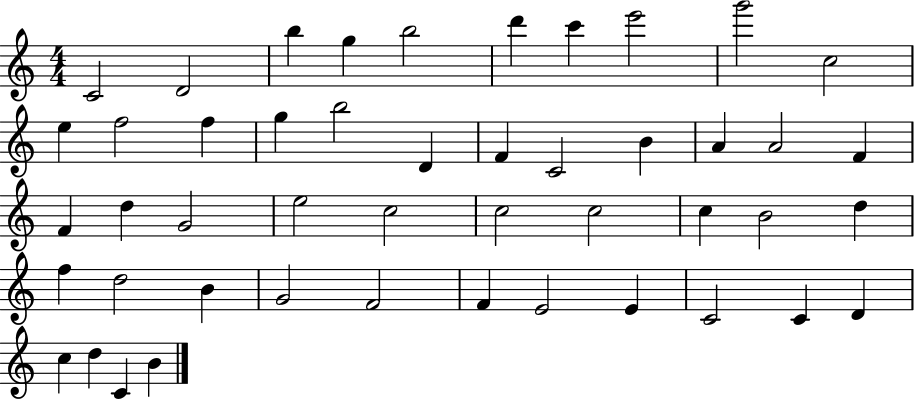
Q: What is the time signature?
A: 4/4